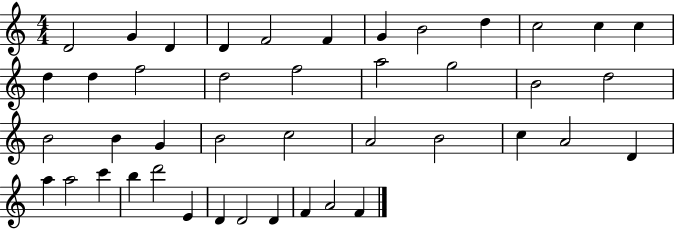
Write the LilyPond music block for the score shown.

{
  \clef treble
  \numericTimeSignature
  \time 4/4
  \key c \major
  d'2 g'4 d'4 | d'4 f'2 f'4 | g'4 b'2 d''4 | c''2 c''4 c''4 | \break d''4 d''4 f''2 | d''2 f''2 | a''2 g''2 | b'2 d''2 | \break b'2 b'4 g'4 | b'2 c''2 | a'2 b'2 | c''4 a'2 d'4 | \break a''4 a''2 c'''4 | b''4 d'''2 e'4 | d'4 d'2 d'4 | f'4 a'2 f'4 | \break \bar "|."
}